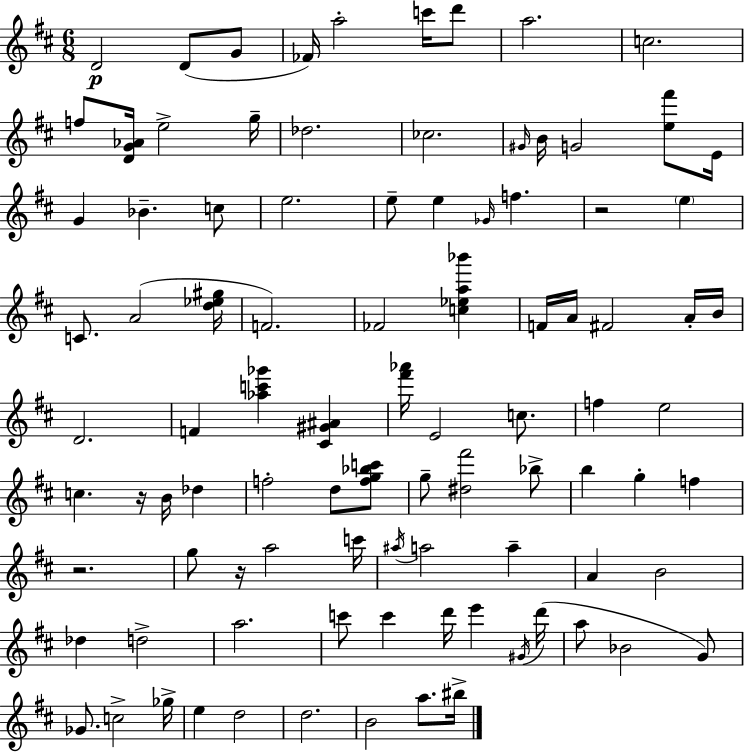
X:1
T:
M:6/8
L:1/8
K:D
!p!D4 (D G | _F/2) .a4 =c'/2 d' | a6 | =c6 |
=f [DG_A]/2 !accent!e4 !tenuto!g/2 | _d6 | _c6 | {^G/2} B/2 =G4 [ef'] E/2 |
G2 !tenuto!_B3 =c | e6 | !tenuto!e e2 {_G/2} =f3 | z4 e2 |
=C3/2 (A4 [d_e^g]/2 | =F6) | _F4 [=c_ea_b']2 | =F/2 A/2 ^F4 .A/2 B/2 |
D6 | =F2 [_a=c'_g']2 [^C^G^A]2 | [f'_a']/2 E4 =c3/2 | =f2 e4 |
=c3 z/2 B/2 _d2 | .=f4 d [=fg_b=c'] | !tenuto!g [^df']4 !accent!_b | b2 .g2 =f2 |
z6 | g z/2 a4 =c'/2 | {/^a/2} =a4 !tenuto!=a2 | A2 B4 |
_d2 !accent!=d4 | a6 | =c' =c'2 d'/2 e'2 {/^G/2} (d'/2 | a _B4 G) |
_G3/2 !accent!=c4 !accent!_g/2 | e2 d4 | d6 | B4 a3/2 !accent!^b/2 |]